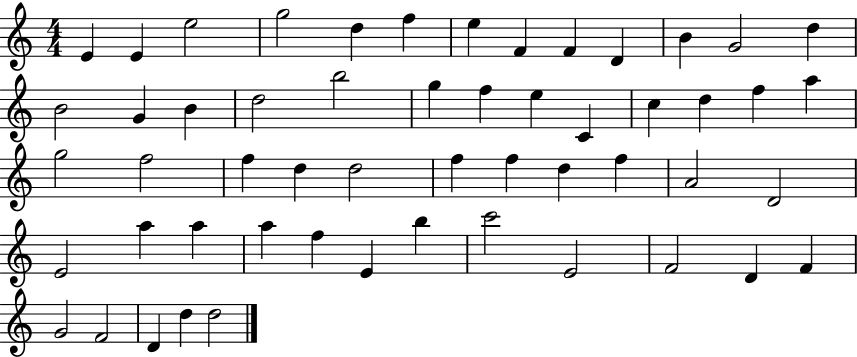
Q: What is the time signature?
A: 4/4